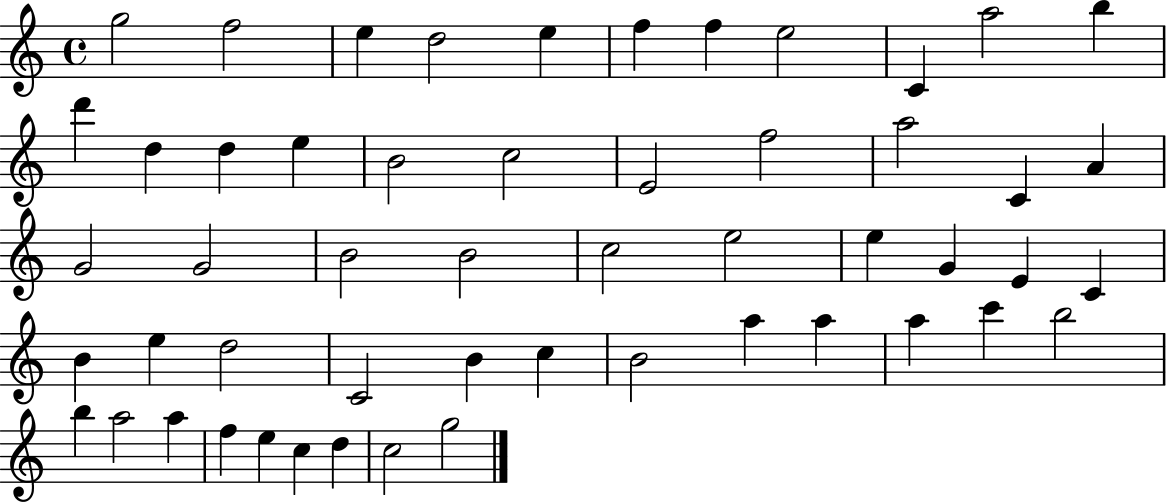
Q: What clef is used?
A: treble